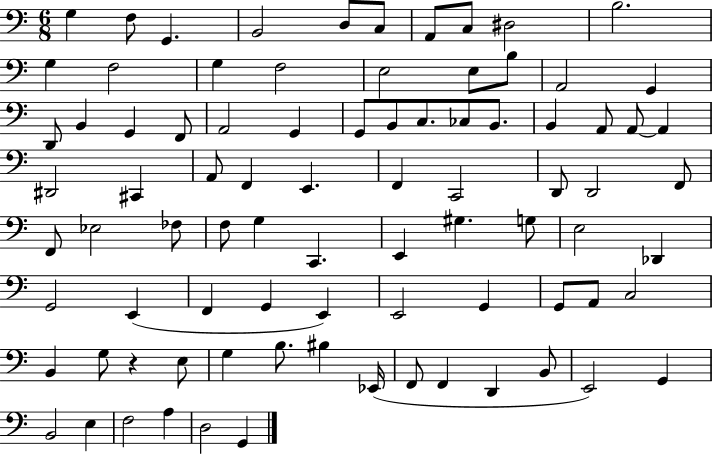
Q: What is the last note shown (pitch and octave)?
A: G2